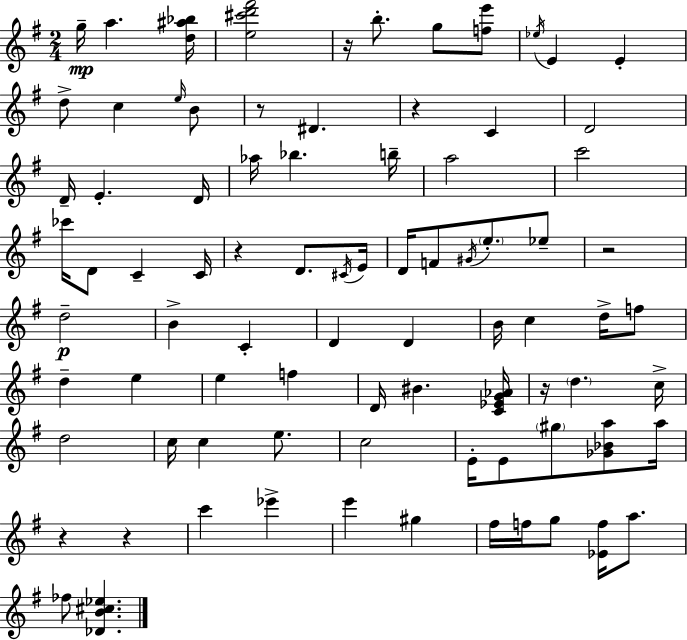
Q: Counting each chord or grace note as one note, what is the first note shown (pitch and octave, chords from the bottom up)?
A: G5